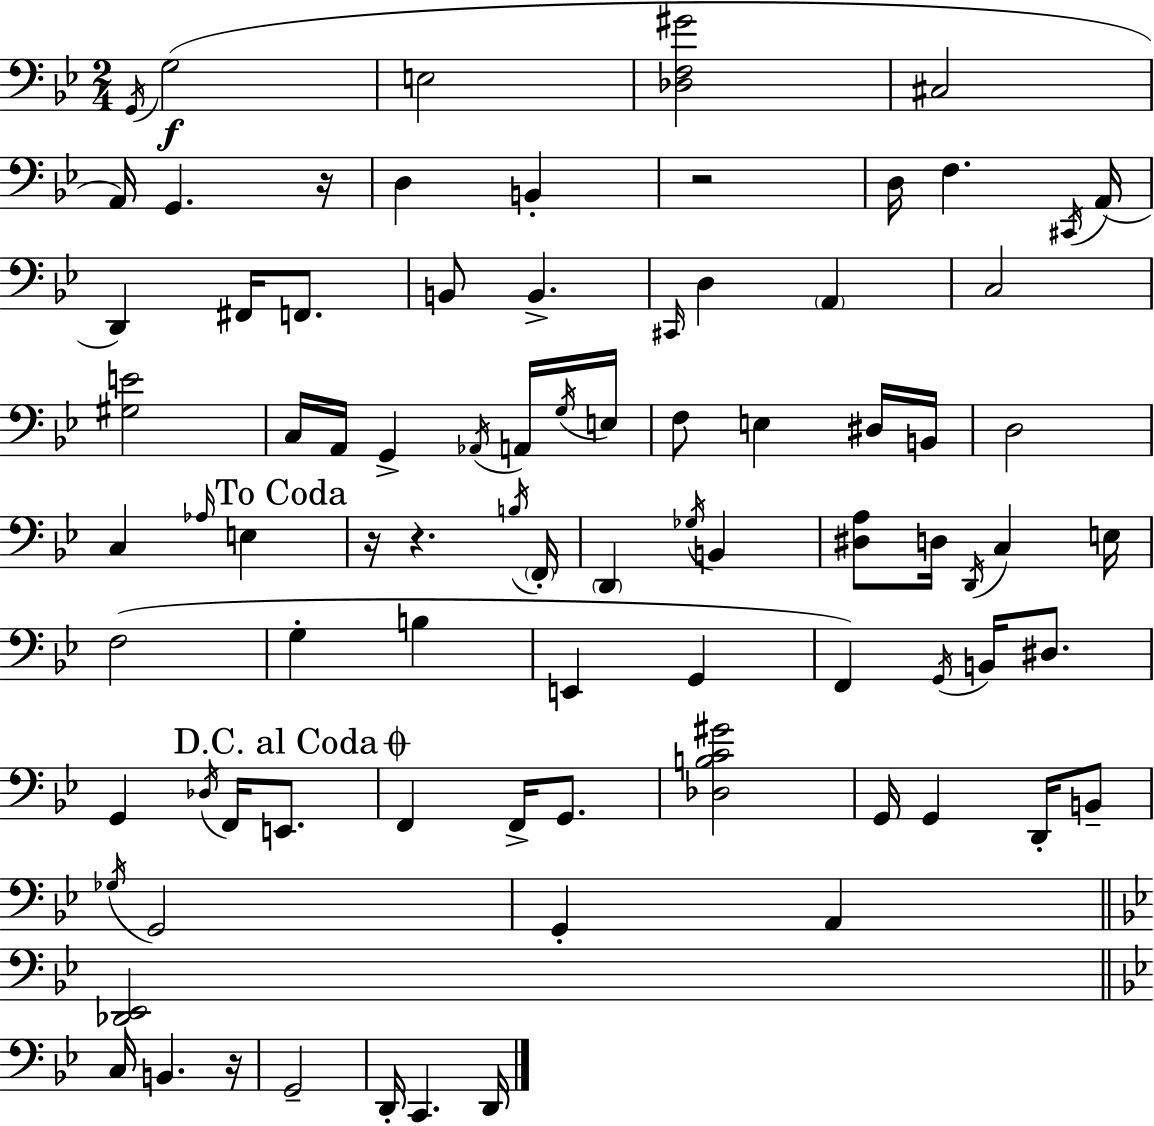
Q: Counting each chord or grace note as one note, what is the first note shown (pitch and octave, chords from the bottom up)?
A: G2